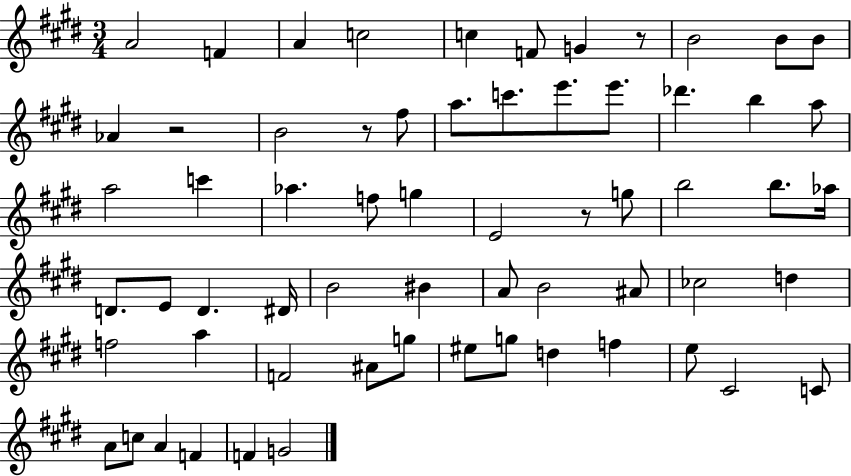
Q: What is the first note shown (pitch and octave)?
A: A4